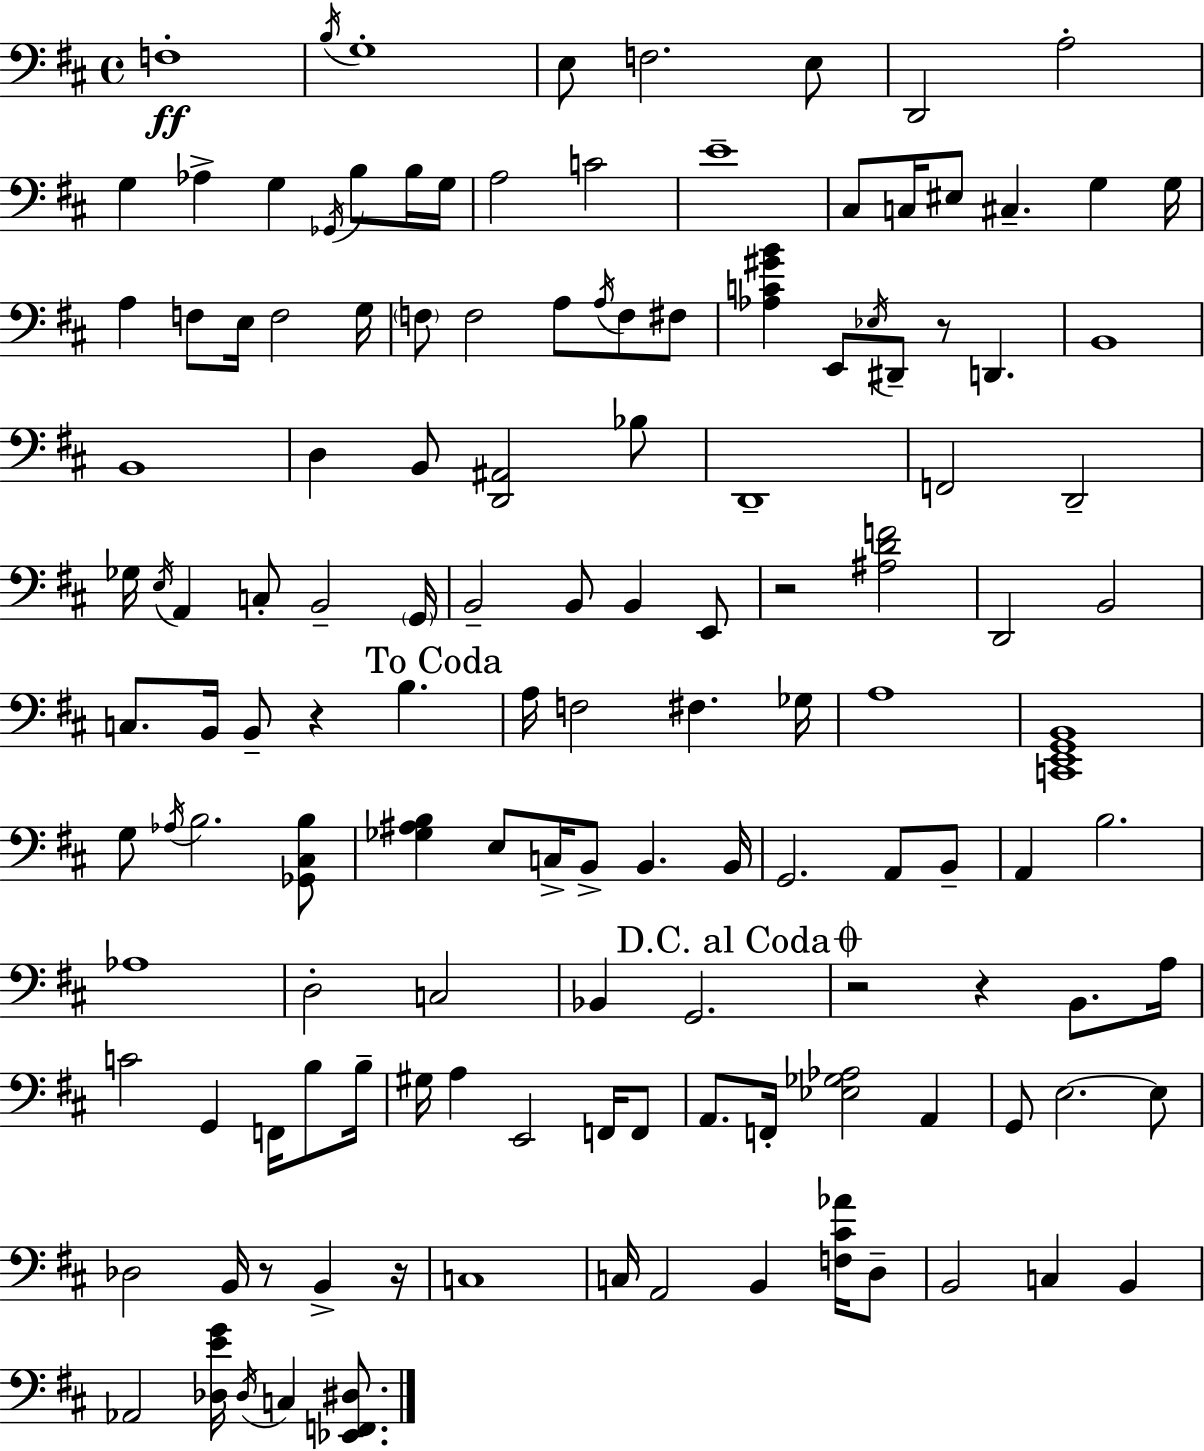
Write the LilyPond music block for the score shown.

{
  \clef bass
  \time 4/4
  \defaultTimeSignature
  \key d \major
  f1-.\ff | \acciaccatura { b16 } g1-. | e8 f2. e8 | d,2 a2-. | \break g4 aes4-> g4 \acciaccatura { ges,16 } b8 b16 g16 | a2 c'2 | e'1-- | cis8 c16 eis8 cis4.-- g4 g16 | \break a4 f8 e16 f2 g16 | \parenthesize f8 f2 a8 \acciaccatura { a16 } f8 fis8 | <aes c' gis' b'>4 e,8 \acciaccatura { ees16 } dis,8-- r8 d,4. | b,1 | \break b,1 | d4 b,8 <d, ais,>2 bes8 | d,1-- | f,2 d,2-- | \break ges16 \acciaccatura { e16 } a,4 c8-. b,2-- \parenthesize g,16 | b,2-- b,8 b,4 e,8 | r2 <ais d' f'>2 | d,2 b,2 | \break c8. b,16 b,8-- r4 b4. | \once \override Score.RehearsalMark.break-visibility = #begin-of-line-invisible \once \override Score.RehearsalMark.self-alignment-X = #RIGHT \mark "To Coda" a16 f2 fis4. ges16 | a1 | <c, e, g, b,>1 | \break g8 \acciaccatura { aes16 } b2. <ges, cis b>8 | <ges ais b>4 e8 c16-> b,8-> b,4. b,16 | g,2. a,8 b,8-- | a,4 b2. | \break aes1 | d2-. c2 | bes,4 g,2. | \once \override Score.RehearsalMark.break-visibility = #begin-of-line-invisible \once \override Score.RehearsalMark.self-alignment-X = #RIGHT \mark "D.C. al Coda" <>^\markup { \musicglyph "scripts.coda" } r2 r4 b,8. a16 | \break c'2 g,4 f,16 b8 b16-- | gis16 a4 e,2 f,16 f,8 | a,8. f,16-. <ees ges aes>2 a,4 | g,8 e2.~ e8 | \break des2 b,16 r8 b,4-> r16 | c1 | c16 a,2 b,4 <f cis' aes'>16 d8-- | b,2 c4 b,4 | \break aes,2 <des e' g'>16 \acciaccatura { des16 } c4 <ees, f, dis>8. | \bar "|."
}